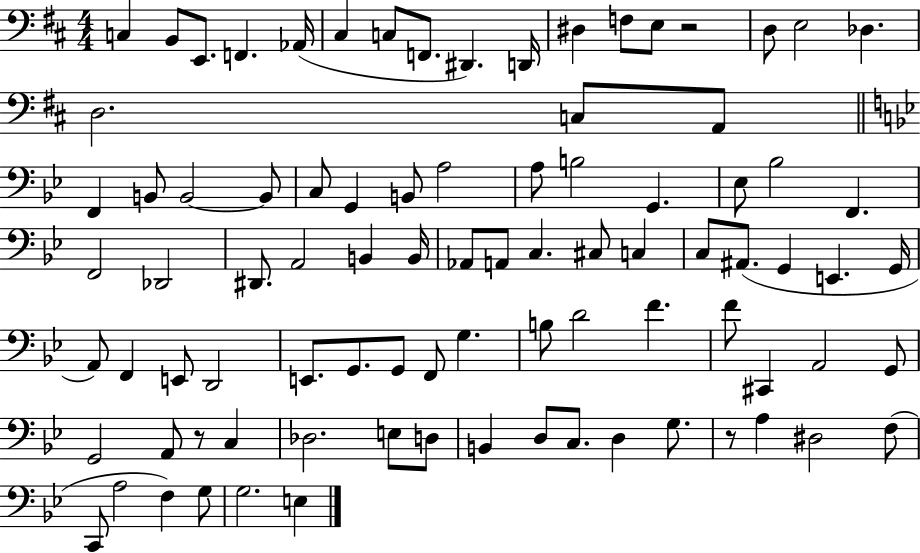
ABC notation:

X:1
T:
M:4/4
L:1/8
K:D clef=bass
=C,2 B,, E,,3/2 =F,,3 (_A,,/2 | C,2 =C, =F,,3/2 ^D,,3) =D,,/2 | ^D,2 =F, E, z4 | D, E,4 _D,3 |
D,6 =C, A,, ||
K:Gm clef=bass
F,,2 =B,, =B,,4- =B,, | C, G,,2 =B,, A,4 | A, =B,4 G,,3 | E, B,4 F,,3 |
F,,4 _D,,4 | ^D,,3/2 A,,4 =B,,2 =B,,/2 | _A,, =A,, C,3 ^C, =C,2 | C, (^A,,3/2 G,,2 =E,,3 G,,/2 |
A,,) F,,2 =E,, D,,4 | =E,,3/2 G,,3/2 G,, F,, G,3 | =B, D4 F3 | F ^C,,2 A,,4 G,, |
G,,4 A,, z C,2 | _D,6 =E, =D, | =B,,2 D, C,3/2 D,2 G,3/2 | z A,2 ^D,4 (F, |
C,, A,4 F,2) G, | G,6 =E,2 |]